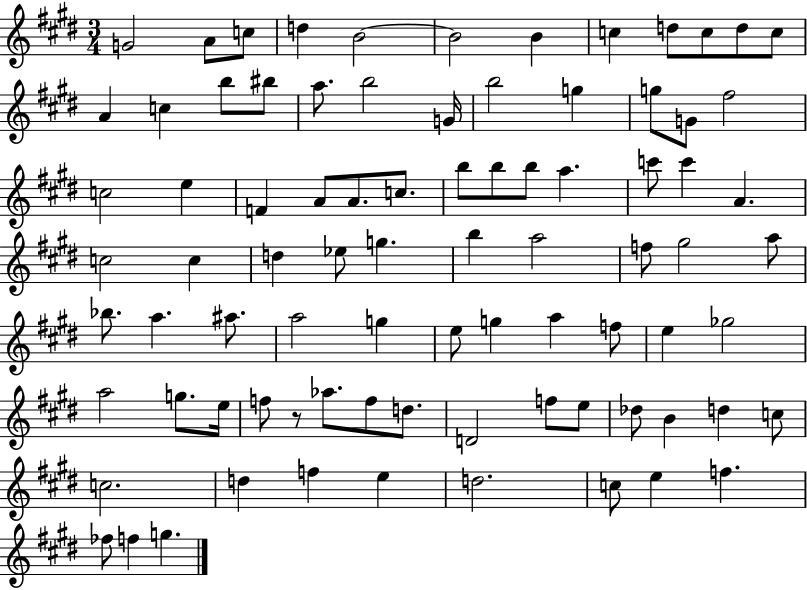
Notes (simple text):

G4/h A4/e C5/e D5/q B4/h B4/h B4/q C5/q D5/e C5/e D5/e C5/e A4/q C5/q B5/e B#5/e A5/e. B5/h G4/s B5/h G5/q G5/e G4/e F#5/h C5/h E5/q F4/q A4/e A4/e. C5/e. B5/e B5/e B5/e A5/q. C6/e C6/q A4/q. C5/h C5/q D5/q Eb5/e G5/q. B5/q A5/h F5/e G#5/h A5/e Bb5/e. A5/q. A#5/e. A5/h G5/q E5/e G5/q A5/q F5/e E5/q Gb5/h A5/h G5/e. E5/s F5/e R/e Ab5/e. F5/e D5/e. D4/h F5/e E5/e Db5/e B4/q D5/q C5/e C5/h. D5/q F5/q E5/q D5/h. C5/e E5/q F5/q. Fb5/e F5/q G5/q.